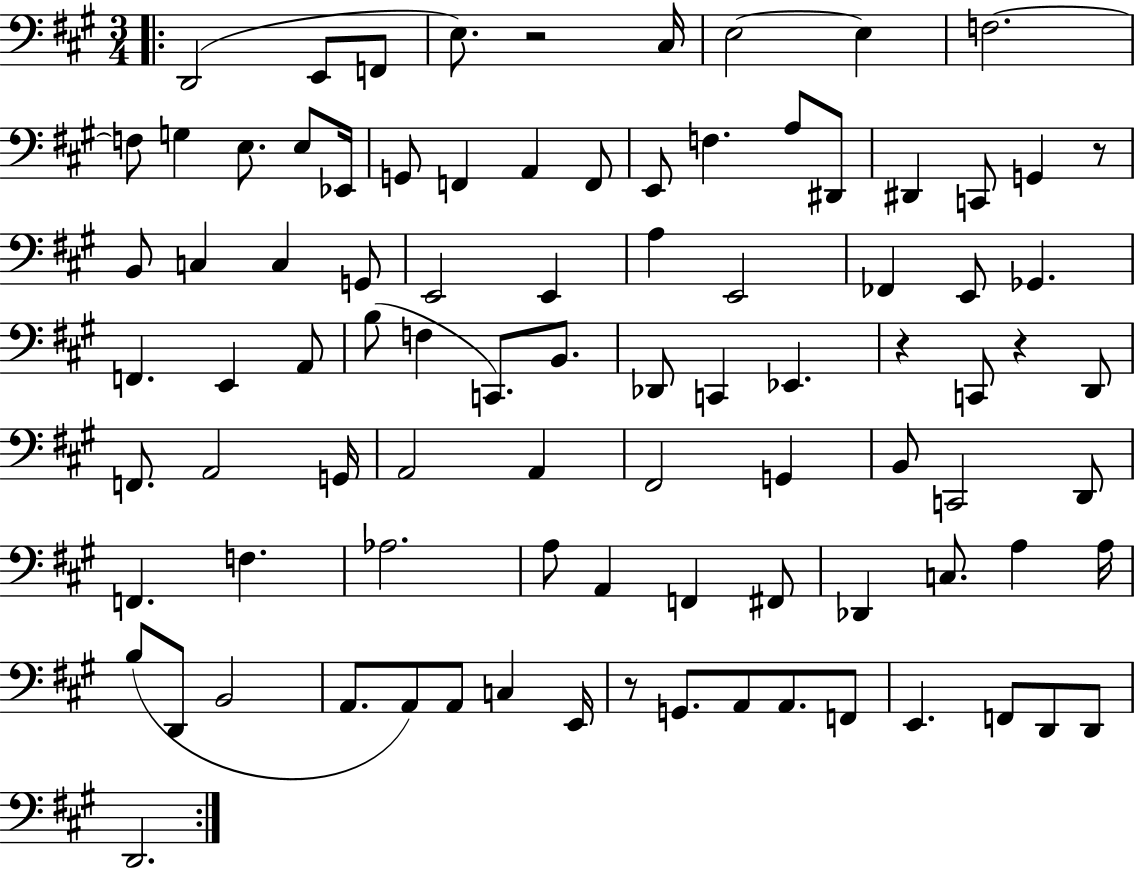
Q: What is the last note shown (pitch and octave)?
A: D2